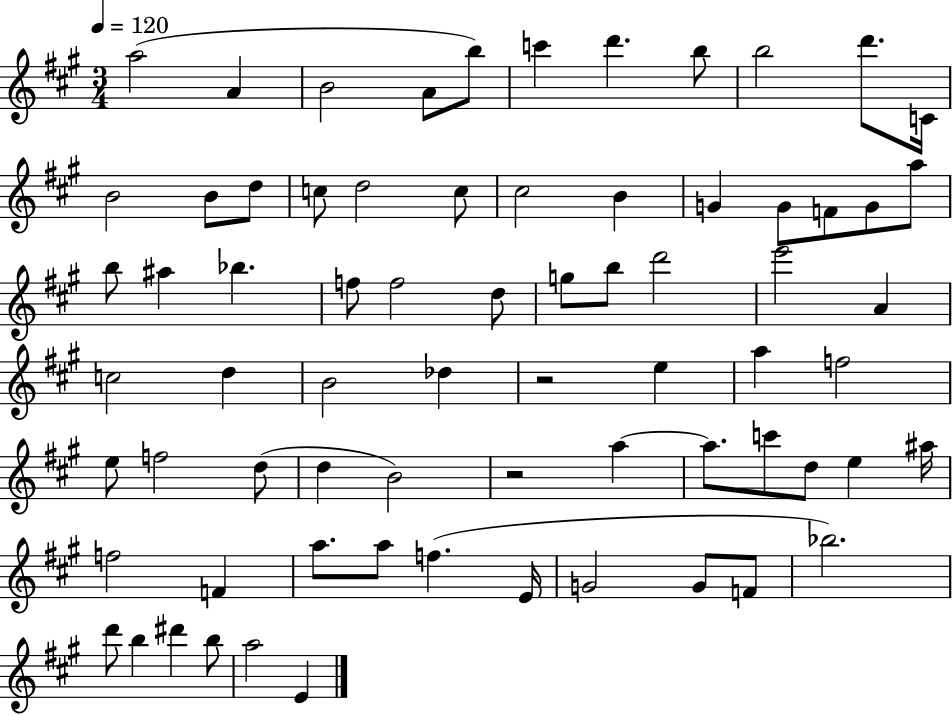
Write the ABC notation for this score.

X:1
T:
M:3/4
L:1/8
Q:1/4=120
K:A
(a4 A2 | B4 A b) | =c'2 d'3 b | b4 d'3/2 =C/2 |
B4 B d | =c d4 =c | c4 B2 | =G2 =G =F =G a |
b ^a2 _b3 | =f =f4 d | =g b d'4 | e'4 A2 |
=c4 d2 | B4 _d2 | z4 e2 | a2 =f4 |
e =f4 (d | d2 B4) | z4 a2- | a3/2 =c' d e2 ^a/2 |
=f4 =F2 | a3/2 a (=f3 E/2 | =G4 =G =F | _b6) |
d' b2 ^d'2 b | a4 E2 |]